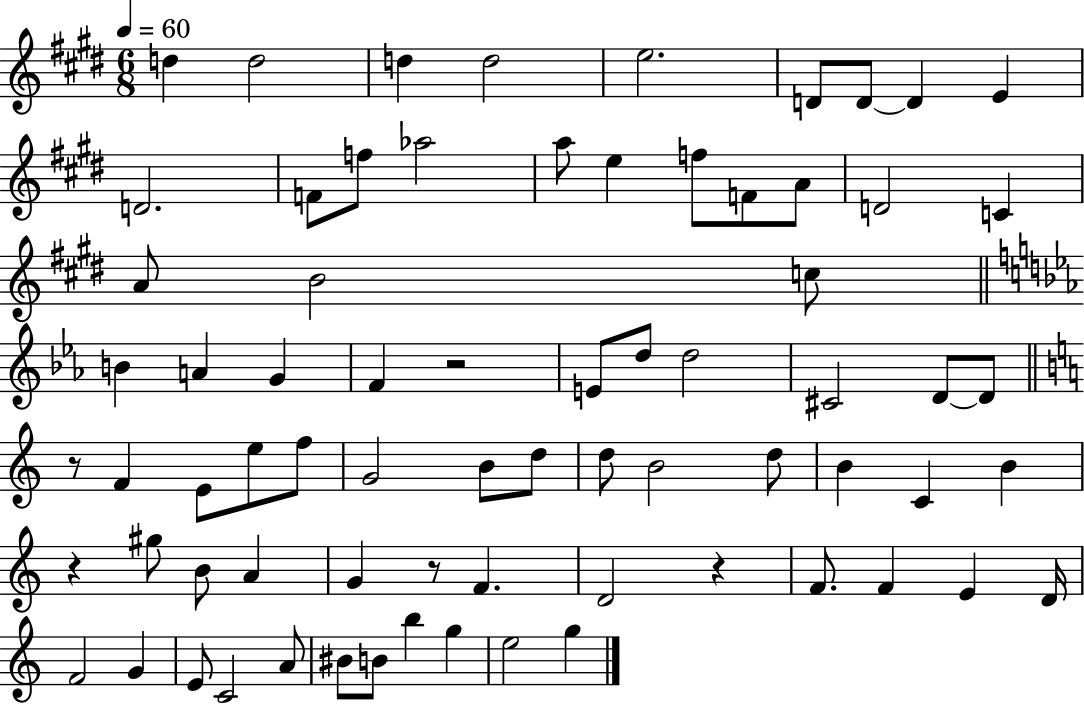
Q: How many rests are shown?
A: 5